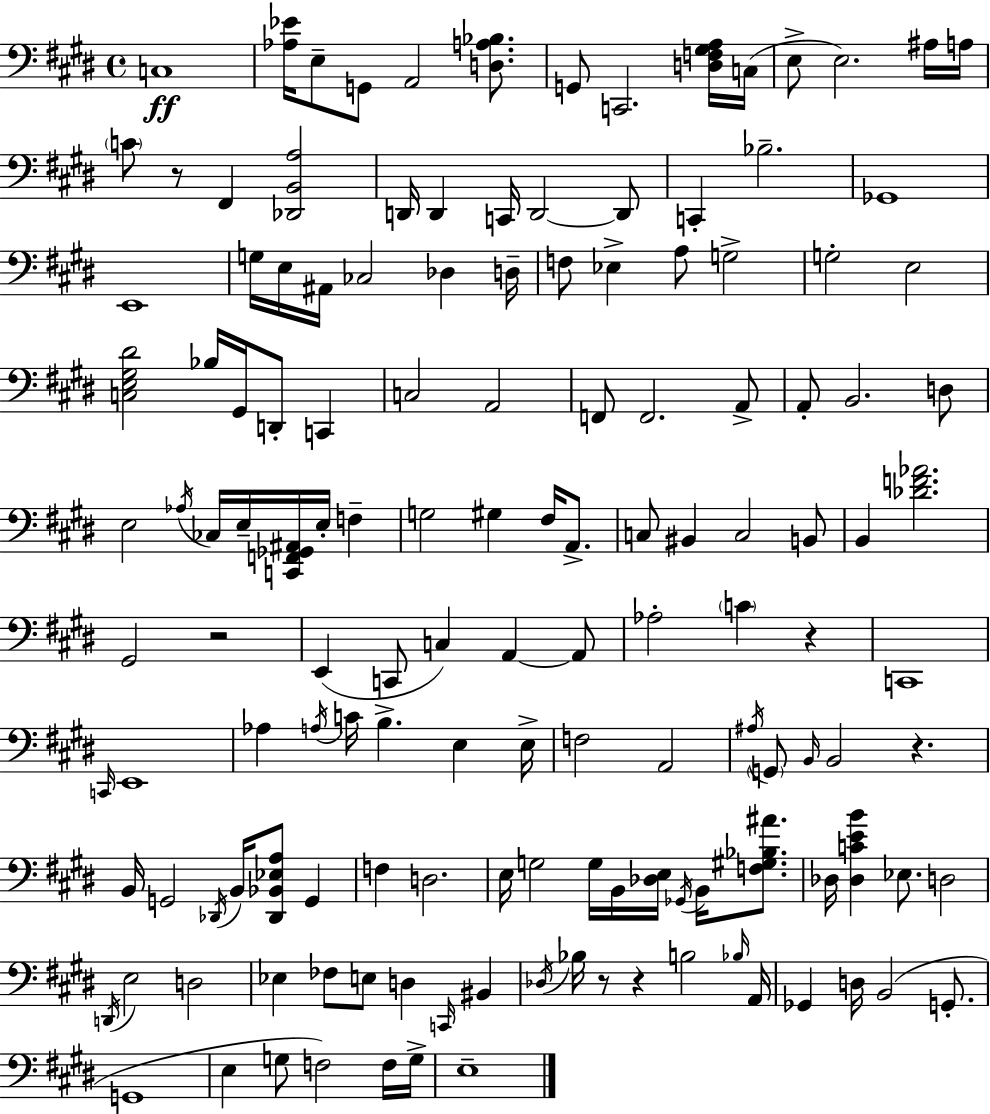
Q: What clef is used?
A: bass